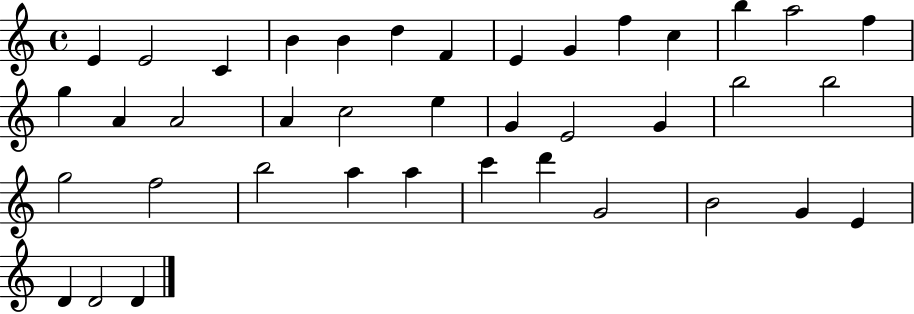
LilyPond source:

{
  \clef treble
  \time 4/4
  \defaultTimeSignature
  \key c \major
  e'4 e'2 c'4 | b'4 b'4 d''4 f'4 | e'4 g'4 f''4 c''4 | b''4 a''2 f''4 | \break g''4 a'4 a'2 | a'4 c''2 e''4 | g'4 e'2 g'4 | b''2 b''2 | \break g''2 f''2 | b''2 a''4 a''4 | c'''4 d'''4 g'2 | b'2 g'4 e'4 | \break d'4 d'2 d'4 | \bar "|."
}